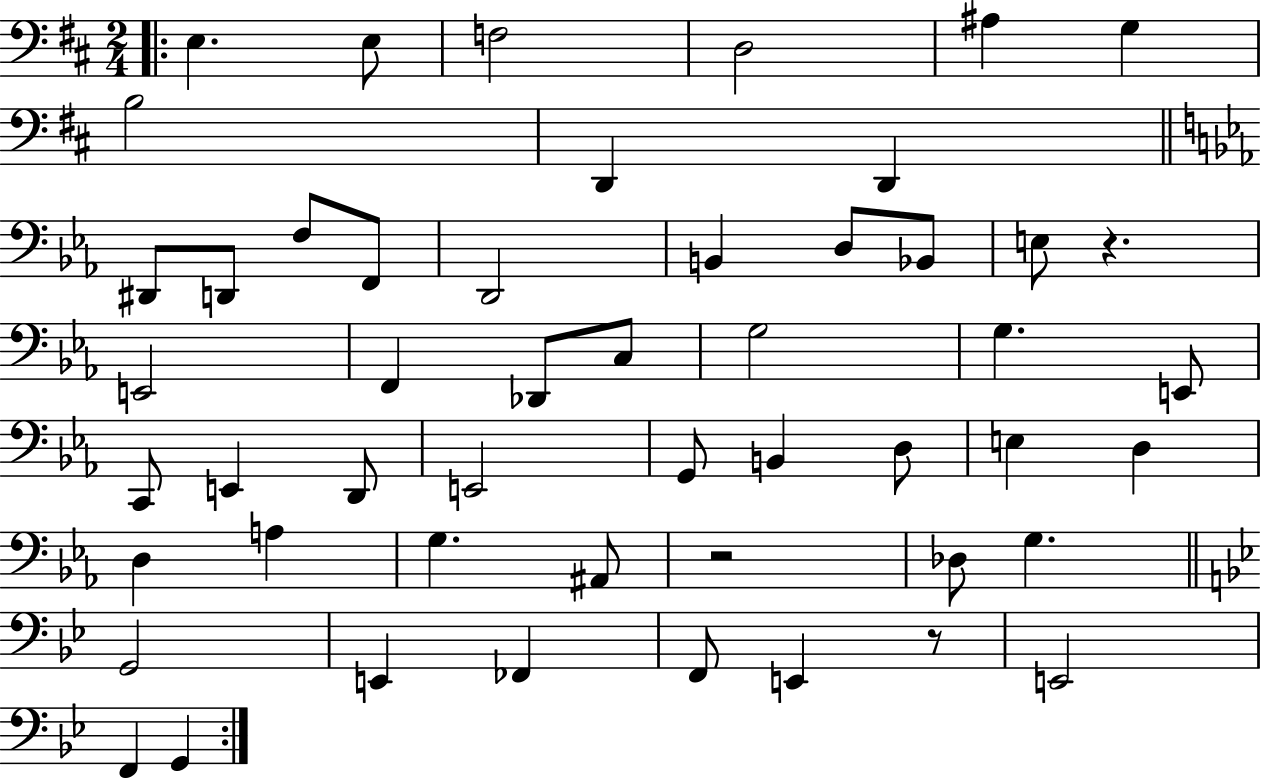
{
  \clef bass
  \numericTimeSignature
  \time 2/4
  \key d \major
  \repeat volta 2 { \bar ".|:" e4. e8 | f2 | d2 | ais4 g4 | \break b2 | d,4 d,4 | \bar "||" \break \key ees \major dis,8 d,8 f8 f,8 | d,2 | b,4 d8 bes,8 | e8 r4. | \break e,2 | f,4 des,8 c8 | g2 | g4. e,8 | \break c,8 e,4 d,8 | e,2 | g,8 b,4 d8 | e4 d4 | \break d4 a4 | g4. ais,8 | r2 | des8 g4. | \break \bar "||" \break \key g \minor g,2 | e,4 fes,4 | f,8 e,4 r8 | e,2 | \break f,4 g,4 | }
}